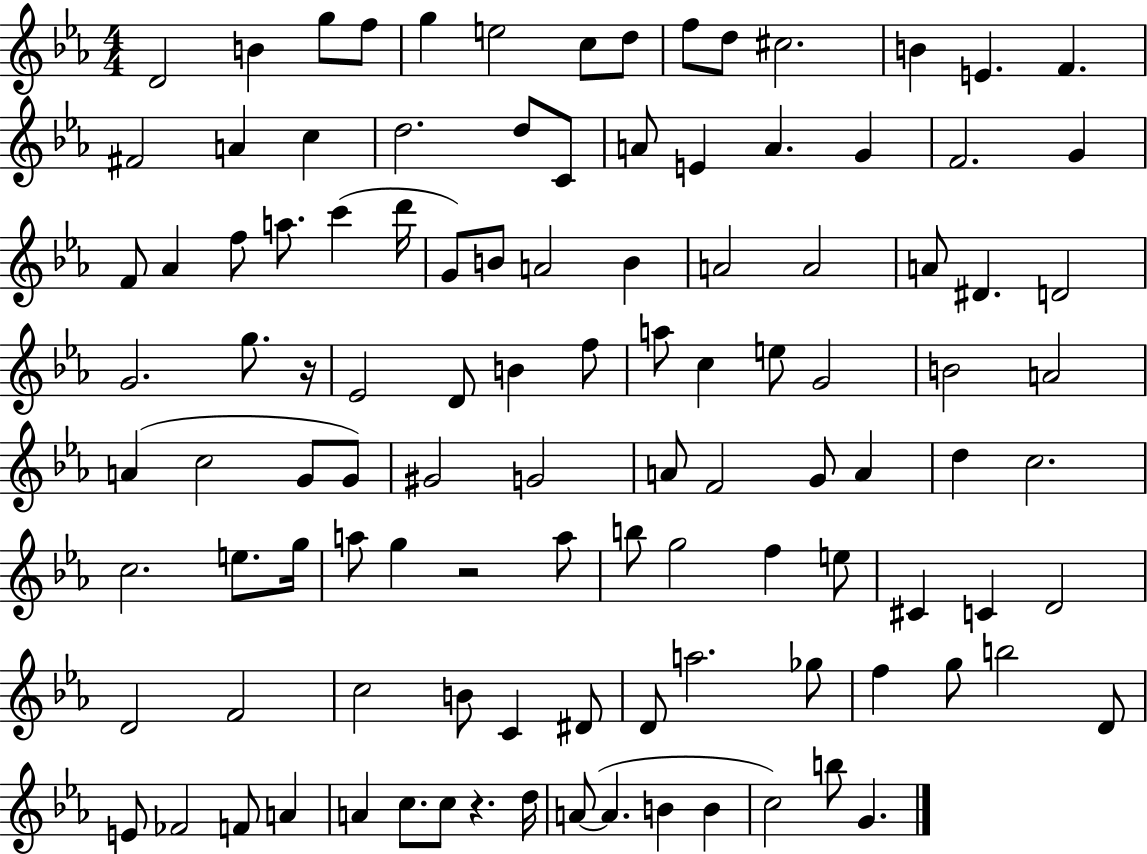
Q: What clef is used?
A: treble